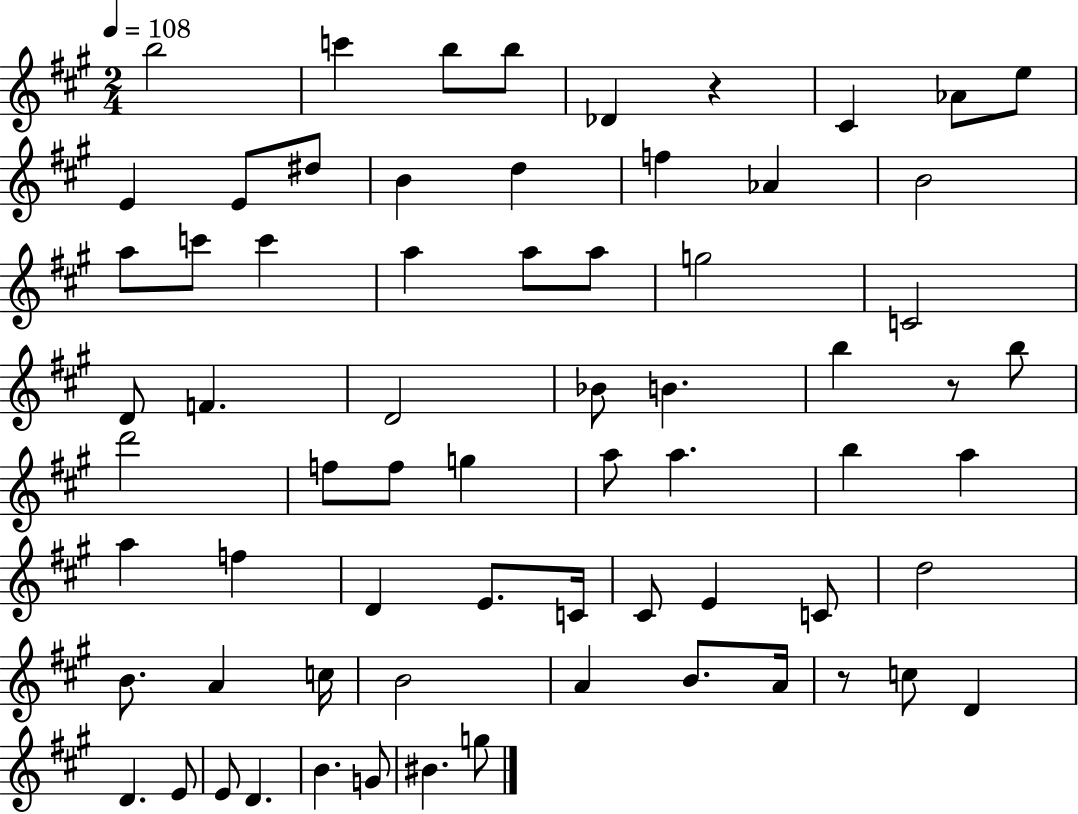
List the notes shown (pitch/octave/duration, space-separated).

B5/h C6/q B5/e B5/e Db4/q R/q C#4/q Ab4/e E5/e E4/q E4/e D#5/e B4/q D5/q F5/q Ab4/q B4/h A5/e C6/e C6/q A5/q A5/e A5/e G5/h C4/h D4/e F4/q. D4/h Bb4/e B4/q. B5/q R/e B5/e D6/h F5/e F5/e G5/q A5/e A5/q. B5/q A5/q A5/q F5/q D4/q E4/e. C4/s C#4/e E4/q C4/e D5/h B4/e. A4/q C5/s B4/h A4/q B4/e. A4/s R/e C5/e D4/q D4/q. E4/e E4/e D4/q. B4/q. G4/e B#4/q. G5/e